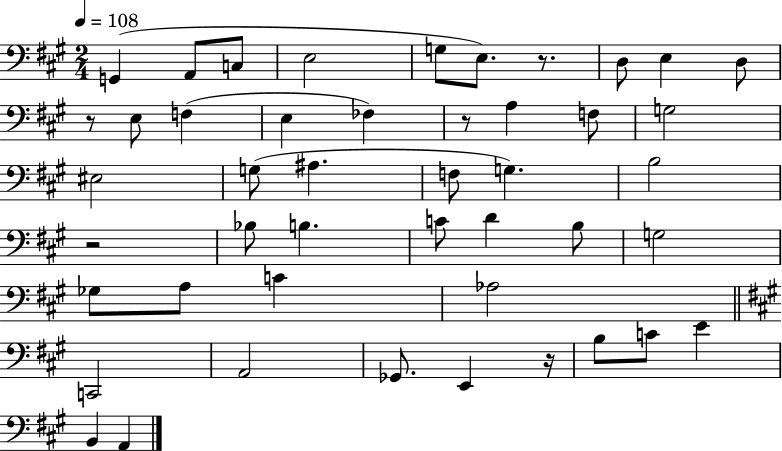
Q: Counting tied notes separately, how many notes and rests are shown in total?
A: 46